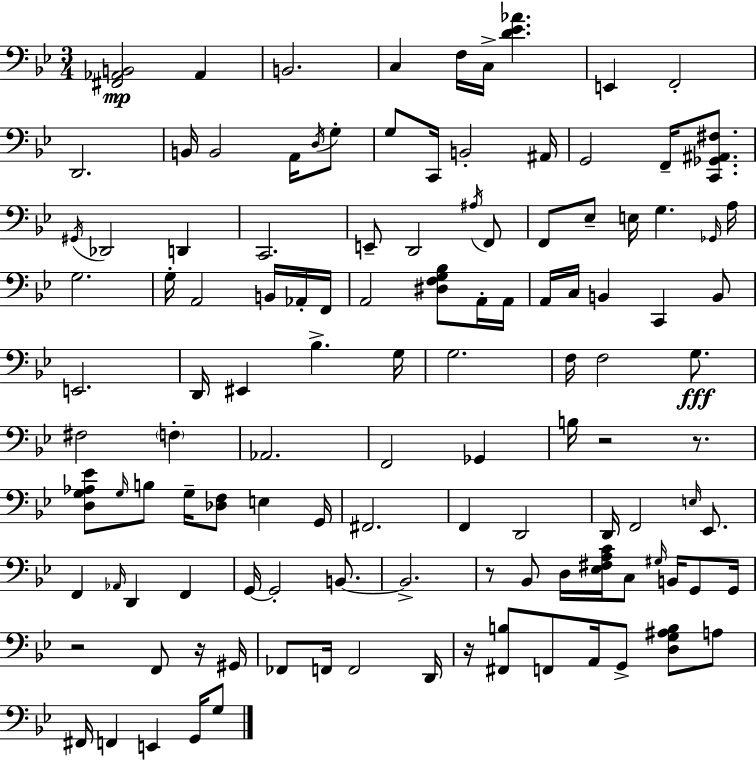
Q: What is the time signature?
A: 3/4